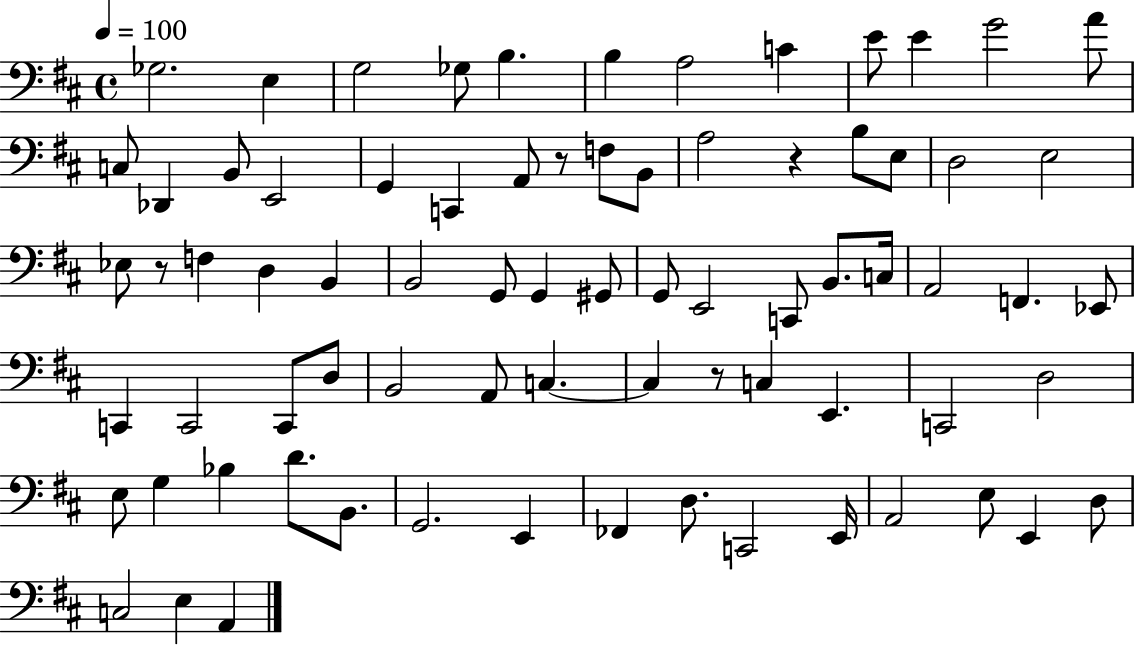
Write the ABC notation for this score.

X:1
T:
M:C
L:1/8
Q:1/4=100
K:D clef=bass
_G,6 E,2 | G,4 _G, B,3 | B,2 A,4 =C2 | E E2 G4 A |
=C, _D,,2 B,, E,,4 | G,,2 =C,,2 A,, z =F, B,, | A,4 z2 B, E, | D,4 E,4 |
_E, z =F,2 D,2 B,,2 | B,,4 G,, G,,2 ^G,, | G,, E,,4 =C,, B,,3/2 =C,/2 | A,,4 =F,,3 _E,, |
=C,,2 =C,,4 =C,, D, | B,,4 A,, =C,3- | =C,2 z =C,2 E,,3 | =C,,4 D,4 |
E, G,2 _B,2 D3/2 =B,,3/2 | G,,6 E,,2 | _F,,2 D,3/2 =C,,4 E,,/2 | A,,4 E, E,,2 D, |
=C,4 E,2 A,,2 |]